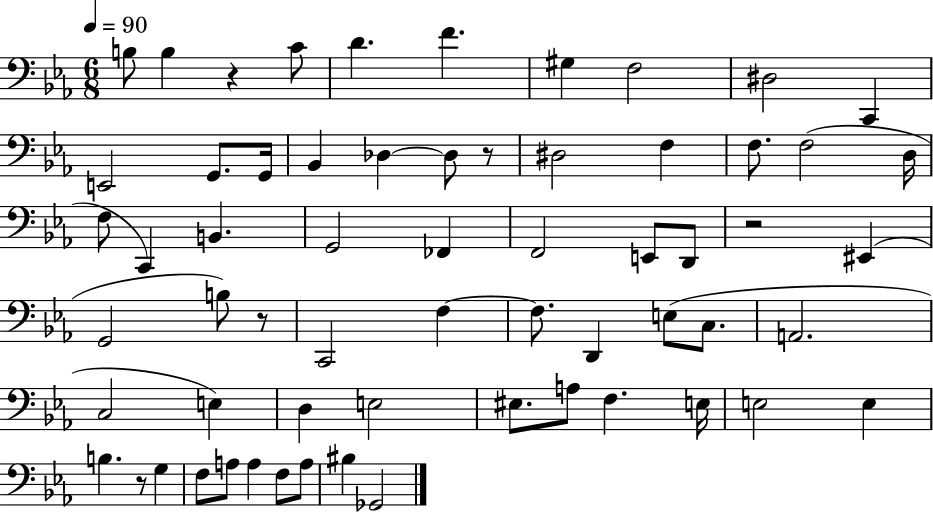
B3/e B3/q R/q C4/e D4/q. F4/q. G#3/q F3/h D#3/h C2/q E2/h G2/e. G2/s Bb2/q Db3/q Db3/e R/e D#3/h F3/q F3/e. F3/h D3/s F3/e C2/q B2/q. G2/h Fb2/q F2/h E2/e D2/e R/h E#2/q G2/h B3/e R/e C2/h F3/q F3/e. D2/q E3/e C3/e. A2/h. C3/h E3/q D3/q E3/h E#3/e. A3/e F3/q. E3/s E3/h E3/q B3/q. R/e G3/q F3/e A3/e A3/q F3/e A3/e B#3/q Gb2/h